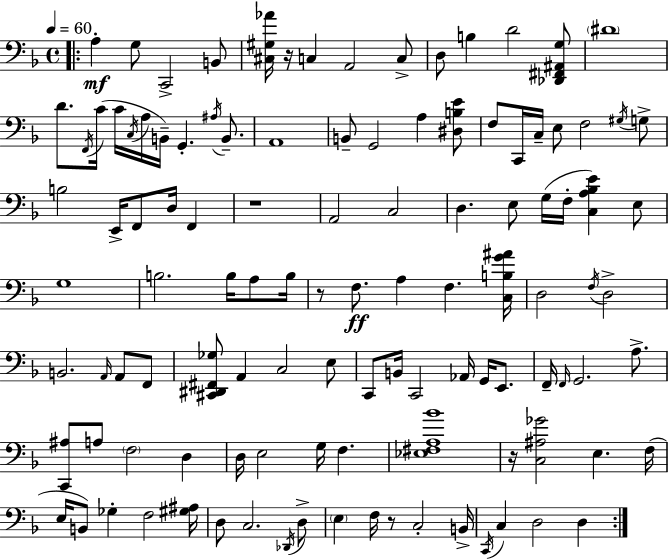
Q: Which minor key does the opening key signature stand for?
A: D minor